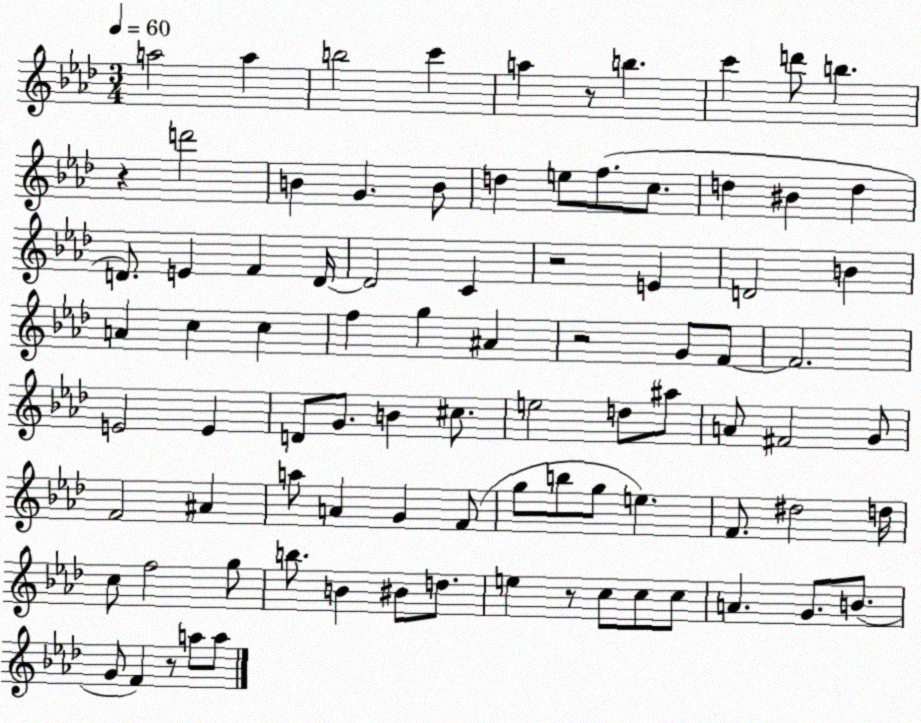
X:1
T:
M:3/4
L:1/8
Q:1/4=60
K:Ab
=a4 =a2 | =b4 c'2 | =a2 z =b3 | c'2 =d' =b3 |
z2 =d'4 | =B2 G3 =B | =d2 =e (f3/2 c3/2 | =d2 ^B2 =d2 |
=D3/2) =E2 F2 =D/2- | =D4 C2 | z4 =E2 | =D4 =B2 |
=A2 c2 c2 | f2 g2 ^A2 | z4 G F- | F6 |
=E4 =E2 | =D G3/2 =B2 ^c3/2 | =e4 =d ^a | =A ^F4 G |
F4 ^A2 | =a =A2 G2 (F | g =b g =e3) | F3/2 ^d4 =d/2 |
c f4 g | =b3/2 =B2 ^B =d3/2 | =e2 z c c c | =A3 G3/2 (=B3/2 |
G F2) z =a =a |]